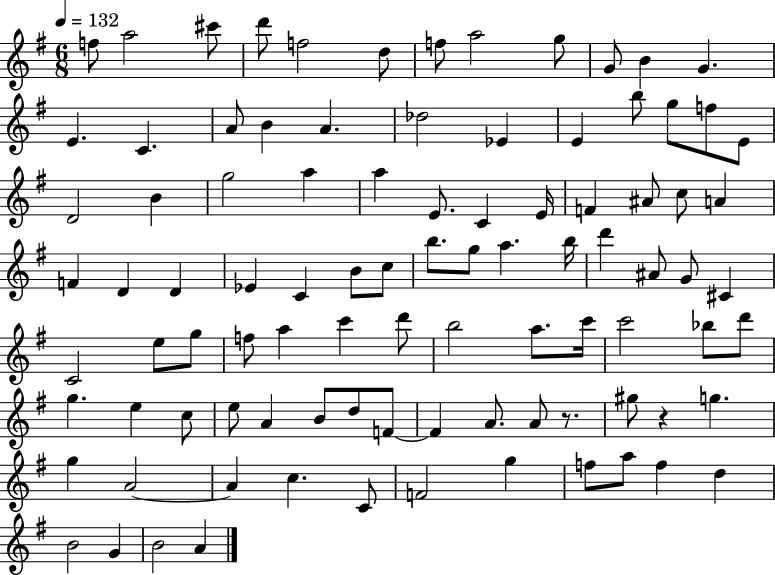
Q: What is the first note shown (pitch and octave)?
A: F5